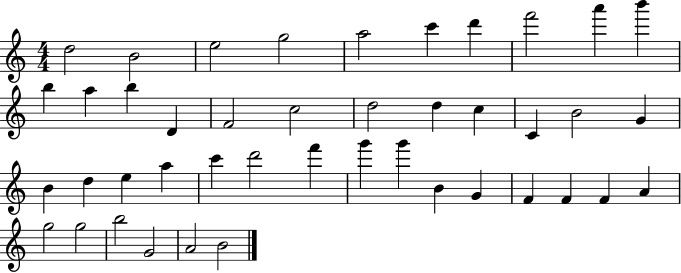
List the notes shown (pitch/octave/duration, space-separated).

D5/h B4/h E5/h G5/h A5/h C6/q D6/q F6/h A6/q B6/q B5/q A5/q B5/q D4/q F4/h C5/h D5/h D5/q C5/q C4/q B4/h G4/q B4/q D5/q E5/q A5/q C6/q D6/h F6/q G6/q G6/q B4/q G4/q F4/q F4/q F4/q A4/q G5/h G5/h B5/h G4/h A4/h B4/h